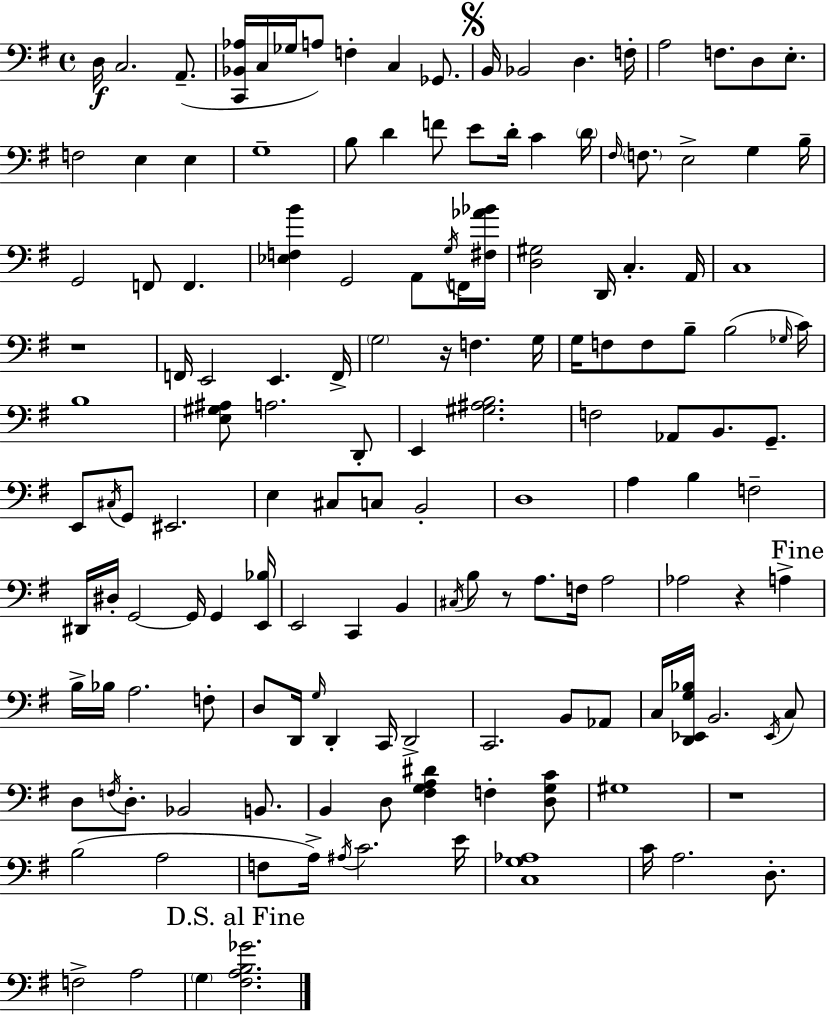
{
  \clef bass
  \time 4/4
  \defaultTimeSignature
  \key g \major
  d16\f c2. a,8.--( | <c, bes, aes>16 c16 ges16 a8) f4-. c4 ges,8. | \mark \markup { \musicglyph "scripts.segno" } b,16 bes,2 d4. f16-. | a2 f8. d8 e8.-. | \break f2 e4 e4 | g1-- | b8 d'4 f'8 e'8 d'16-. c'4 \parenthesize d'16 | \grace { fis16 } \parenthesize f8. e2-> g4 b16-- | \break g,2 f,8 f,4. | <ees f b'>4 g,2 a,8 \acciaccatura { g16 } f,16 <fis aes' bes'>16 | <d gis>2 d,16 c4.-. a,16 | c1 | \break r1 | f,16 e,2 e,4. f,16-> | \parenthesize g2 r16 f4. g16 | g16 f8 f8 b8-- b2( \grace { ges16 } c'16) | \break b1 | <e gis ais>8 a2. d,8-. | e,4 <gis ais b>2. | f2 aes,8 b,8. g,8.-- | \break e,8 \acciaccatura { cis16 } g,8 eis,2. | e4 cis8 c8 b,2-. | d1 | a4 b4 f2-- | \break dis,16 dis16-. g,2~ g,16 g,4 <e, bes>16 | e,2 c,4 b,4 | \acciaccatura { cis16 } b8 r8 a8. f16 a2 | aes2 r4 a4-> | \break \once \override Score.RehearsalMark.break-visibility = #begin-of-line-invisible \once \override Score.RehearsalMark.self-alignment-X = #RIGHT \mark "Fine" b16-> bes16 a2. f8-. | d8 d,16 \grace { g16 } d,4-. c,16 d,2-> | c,2. b,8 aes,8 | c16 <d, ees, g bes>16 b,2. \acciaccatura { ees,16 } c8 | \break d8 \acciaccatura { f16 } d8.-. bes,2 b,8. | b,4 d8 <fis g a dis'>4 f4-. <d g c'>8 | gis1 | r1 | \break b2( a2 | f8 a16->) \acciaccatura { ais16 } c'2. e'16 | <c g aes>1 | c'16 a2. d8.-. | \break f2-> a2 | \parenthesize g4 <fis a b ges'>2. | \once \override Score.RehearsalMark.break-visibility = #begin-of-line-invisible \once \override Score.RehearsalMark.self-alignment-X = #RIGHT \mark "D.S. al Fine" \bar "|."
}